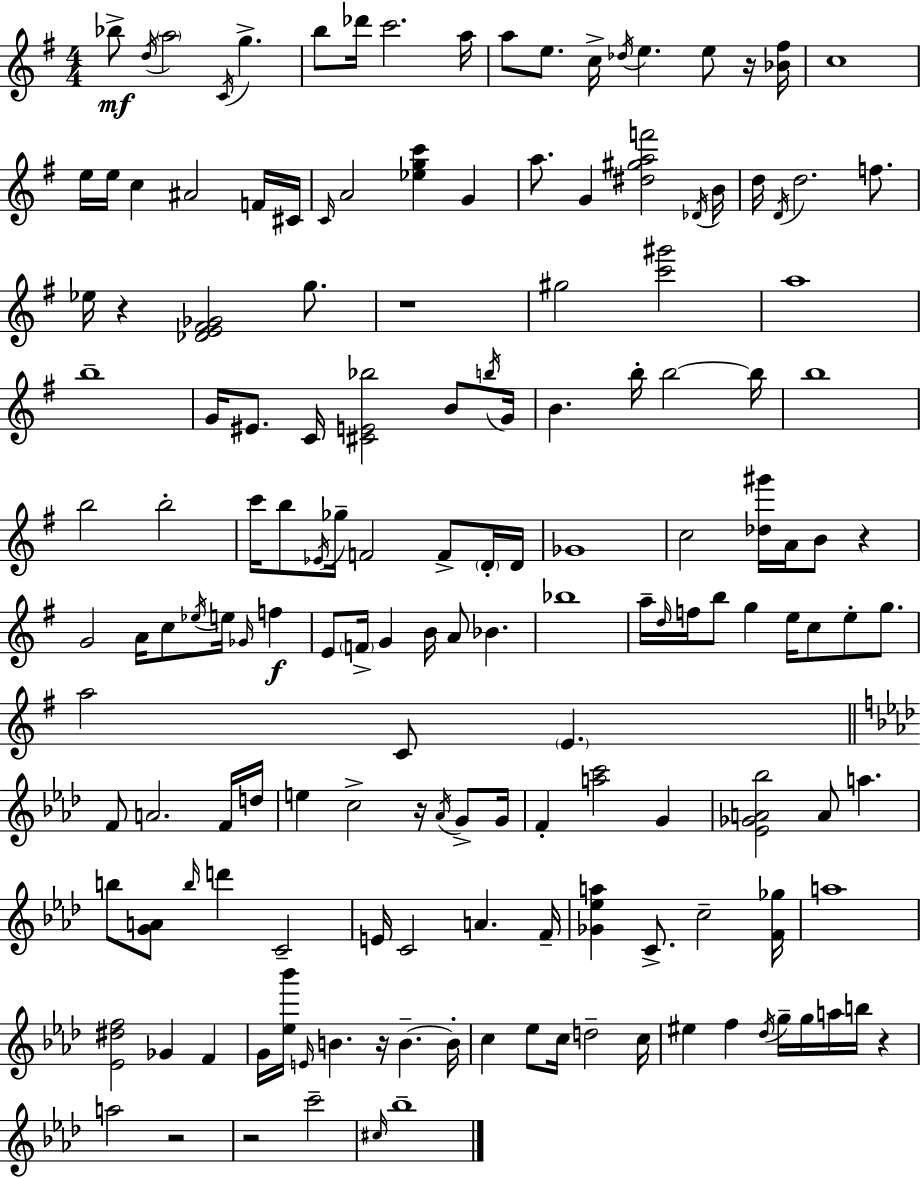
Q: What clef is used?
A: treble